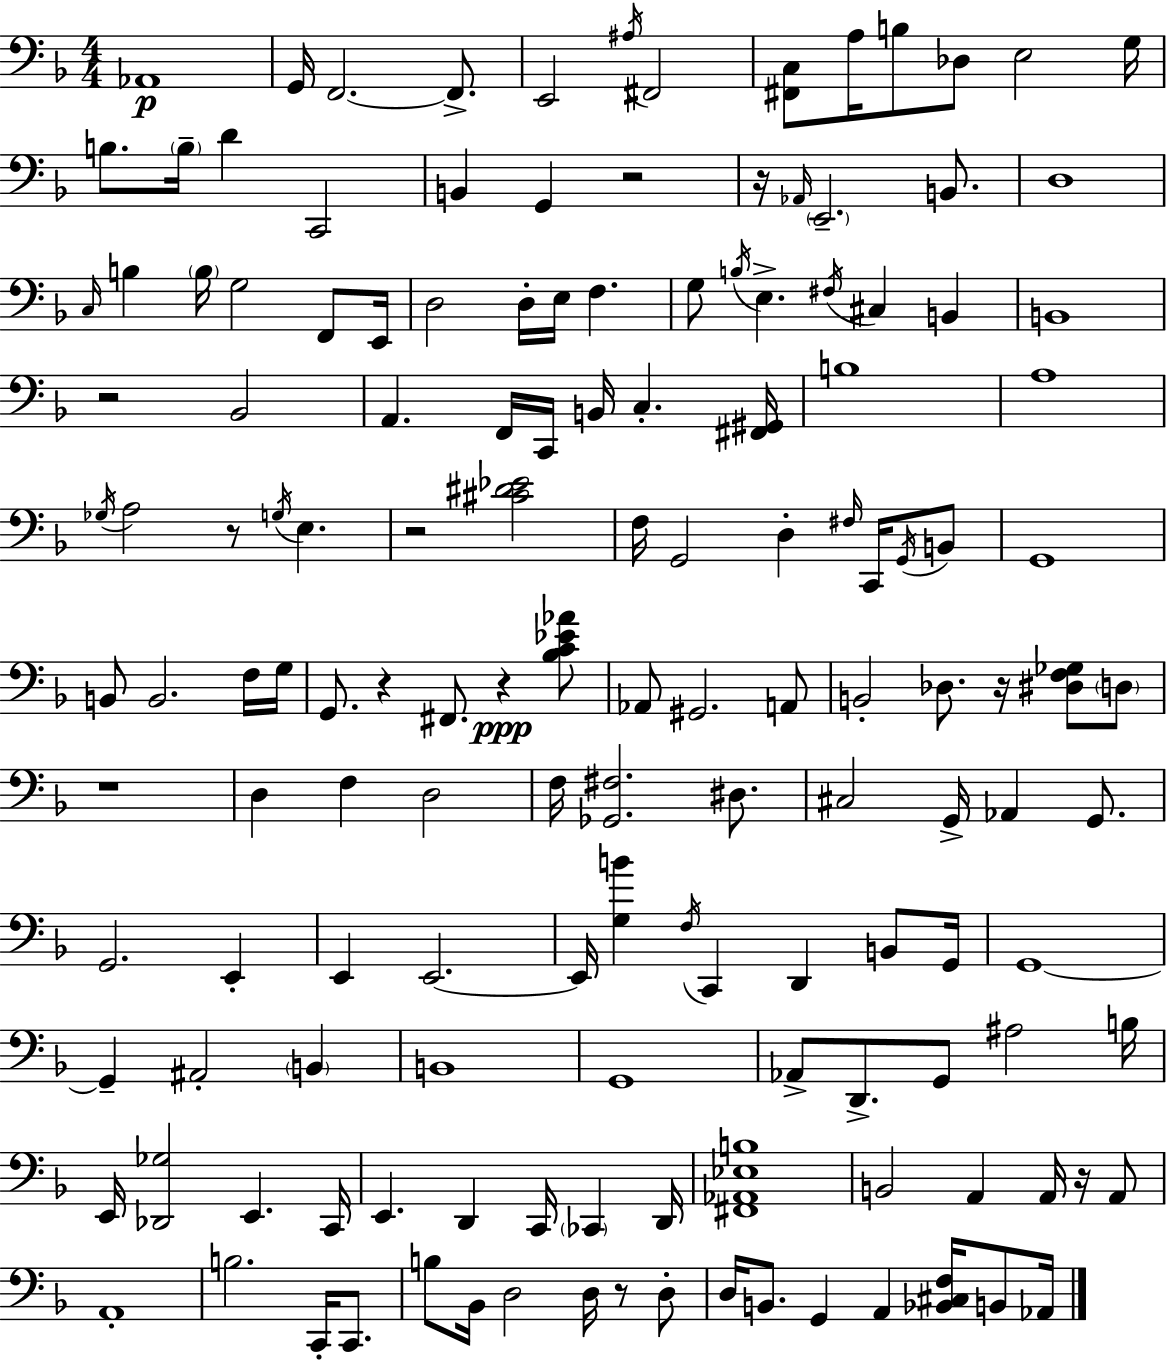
{
  \clef bass
  \numericTimeSignature
  \time 4/4
  \key f \major
  aes,1\p | g,16 f,2.~ f,8.-> | e,2 \acciaccatura { ais16 } fis,2 | <fis, c>8 a16 b8 des8 e2 g16 | \break b8. \parenthesize b16-- d'4 c,2 | b,4 g,4 r2 | r16 \grace { aes,16 } \parenthesize e,2.-- b,8. | d1 | \break \grace { c16 } b4 \parenthesize b16 g2 f,8 e,16 | d2 d16-. e16 f4. | g8 \acciaccatura { b16 } e4.-> \acciaccatura { fis16 } cis4 b,4 | b,1 | \break r2 bes,2 | a,4. f,16 c,16 b,16 c4.-. <fis, gis,>16 | b1 | a1 | \break \acciaccatura { ges16 } a2 r8 \acciaccatura { g16 } e4. | r2 <cis' dis' ees'>2 | f16 g,2 d4-. \grace { fis16 } c,16 \acciaccatura { g,16 } b,8 | g,1 | \break b,8 b,2. f16 g16 | g,8. r4 fis,8. r4\ppp <bes c' ees' aes'>8 | aes,8 gis,2. a,8 | b,2-. des8. r16 <dis f ges>8 \parenthesize d8 | \break r1 | d4 f4 d2 | f16 <ges, fis>2. dis8. | cis2 g,16-> aes,4 g,8. | \break g,2. e,4-. | e,4 e,2.~ | e,16 <g b'>4 \acciaccatura { f16 } c,4 d,4 b,8 g,16 | g,1~ | \break g,4-- ais,2-. \parenthesize b,4 | b,1 | g,1 | aes,8-> d,8.-> g,8 ais2 b16 | \break e,16 <des, ges>2 e,4. c,16 | e,4. d,4 c,16 \parenthesize ces,4 d,16 | <fis, aes, ees b>1 | b,2 a,4 a,16 r16 a,8 | \break a,1-. | b2. c,16-. c,8. | b8 bes,16 d2 d16 r8 d8-. | d16 b,8. g,4 a,4 <bes, cis f>16 b,8 aes,16 | \break \bar "|."
}